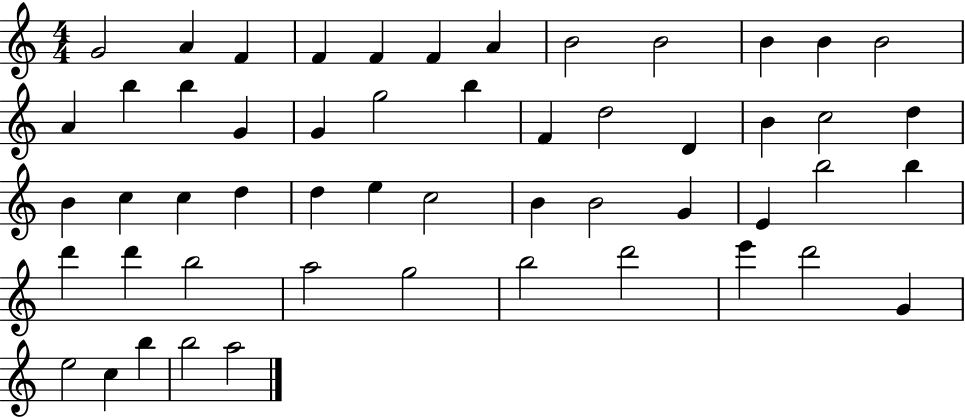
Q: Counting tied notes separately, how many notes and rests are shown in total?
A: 53